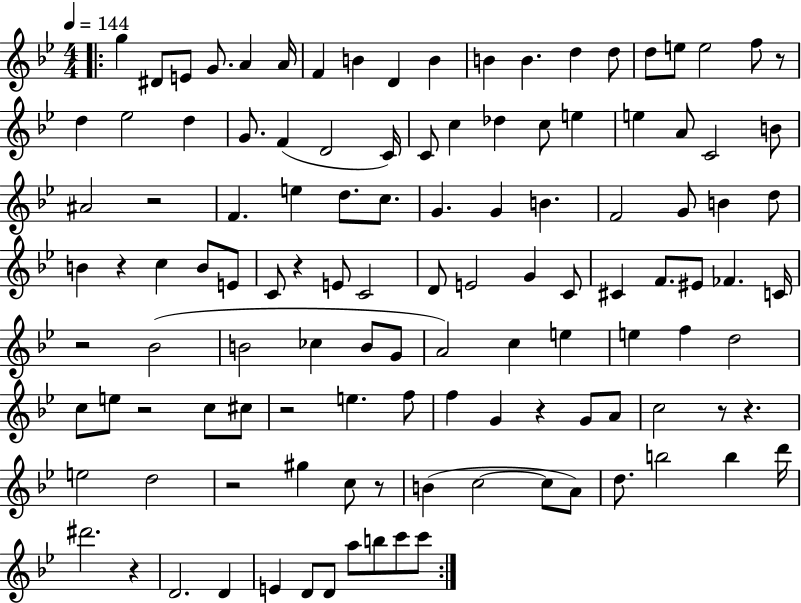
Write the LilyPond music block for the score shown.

{
  \clef treble
  \numericTimeSignature
  \time 4/4
  \key bes \major
  \tempo 4 = 144
  \repeat volta 2 { \bar ".|:" g''4 dis'8 e'8 g'8. a'4 a'16 | f'4 b'4 d'4 b'4 | b'4 b'4. d''4 d''8 | d''8 e''8 e''2 f''8 r8 | \break d''4 ees''2 d''4 | g'8. f'4( d'2 c'16) | c'8 c''4 des''4 c''8 e''4 | e''4 a'8 c'2 b'8 | \break ais'2 r2 | f'4. e''4 d''8. c''8. | g'4. g'4 b'4. | f'2 g'8 b'4 d''8 | \break b'4 r4 c''4 b'8 e'8 | c'8 r4 e'8 c'2 | d'8 e'2 g'4 c'8 | cis'4 f'8. eis'8 fes'4. c'16 | \break r2 bes'2( | b'2 ces''4 b'8 g'8 | a'2) c''4 e''4 | e''4 f''4 d''2 | \break c''8 e''8 r2 c''8 cis''8 | r2 e''4. f''8 | f''4 g'4 r4 g'8 a'8 | c''2 r8 r4. | \break e''2 d''2 | r2 gis''4 c''8 r8 | b'4( c''2~ c''8 a'8) | d''8. b''2 b''4 d'''16 | \break dis'''2. r4 | d'2. d'4 | e'4 d'8 d'8 a''8 b''8 c'''8 c'''8 | }
}